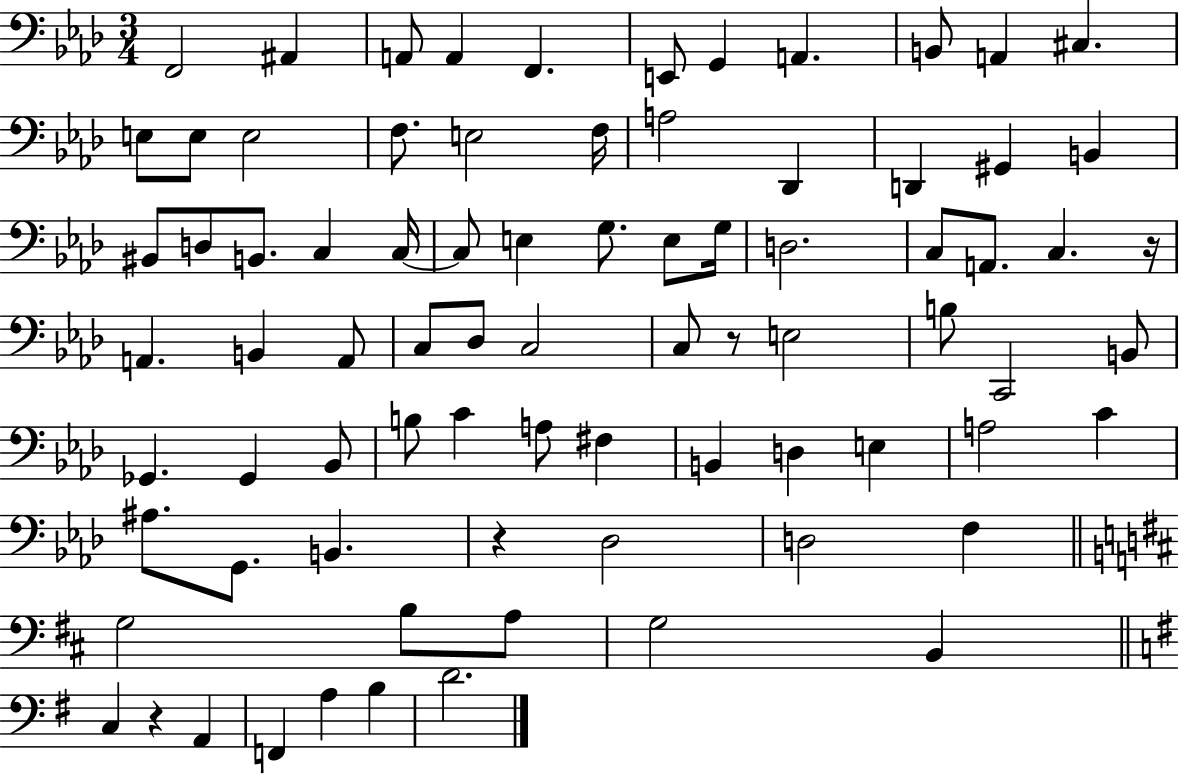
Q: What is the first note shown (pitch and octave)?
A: F2